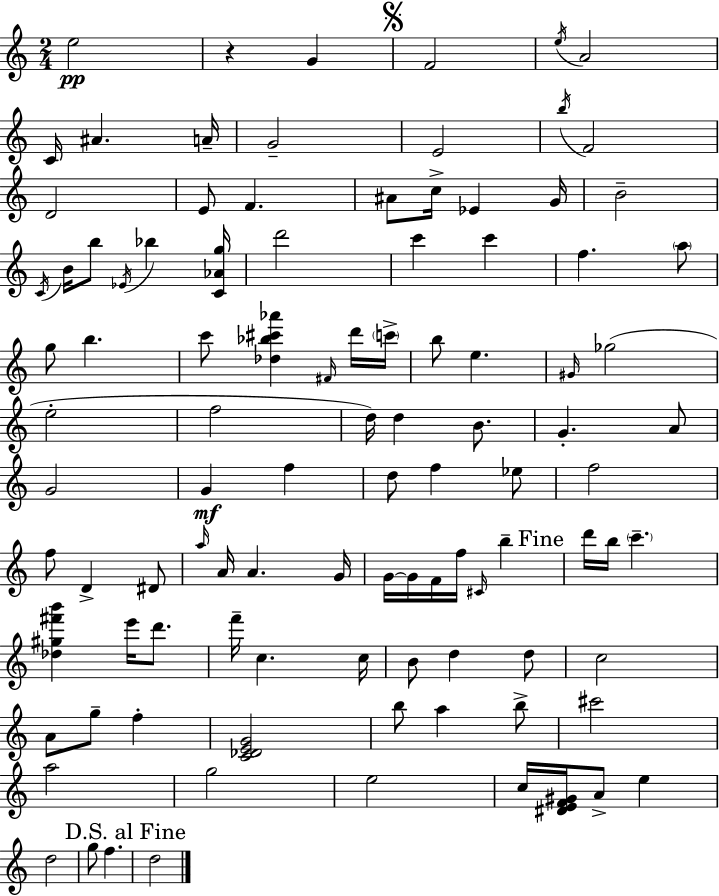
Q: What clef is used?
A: treble